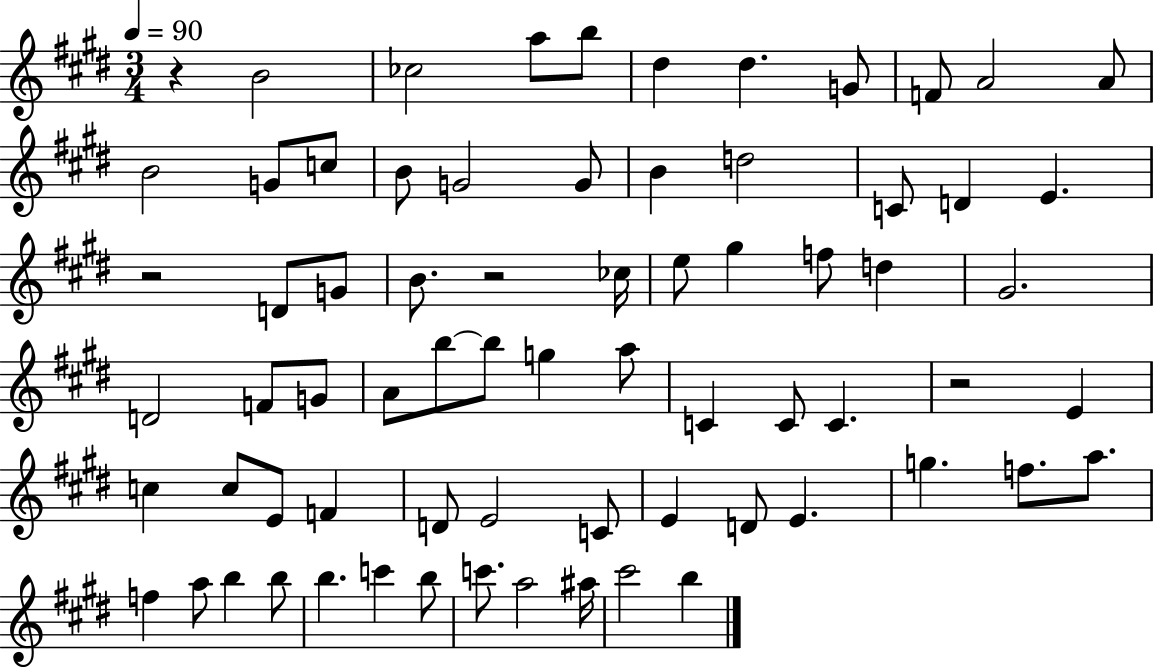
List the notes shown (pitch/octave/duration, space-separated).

R/q B4/h Cb5/h A5/e B5/e D#5/q D#5/q. G4/e F4/e A4/h A4/e B4/h G4/e C5/e B4/e G4/h G4/e B4/q D5/h C4/e D4/q E4/q. R/h D4/e G4/e B4/e. R/h Cb5/s E5/e G#5/q F5/e D5/q G#4/h. D4/h F4/e G4/e A4/e B5/e B5/e G5/q A5/e C4/q C4/e C4/q. R/h E4/q C5/q C5/e E4/e F4/q D4/e E4/h C4/e E4/q D4/e E4/q. G5/q. F5/e. A5/e. F5/q A5/e B5/q B5/e B5/q. C6/q B5/e C6/e. A5/h A#5/s C#6/h B5/q